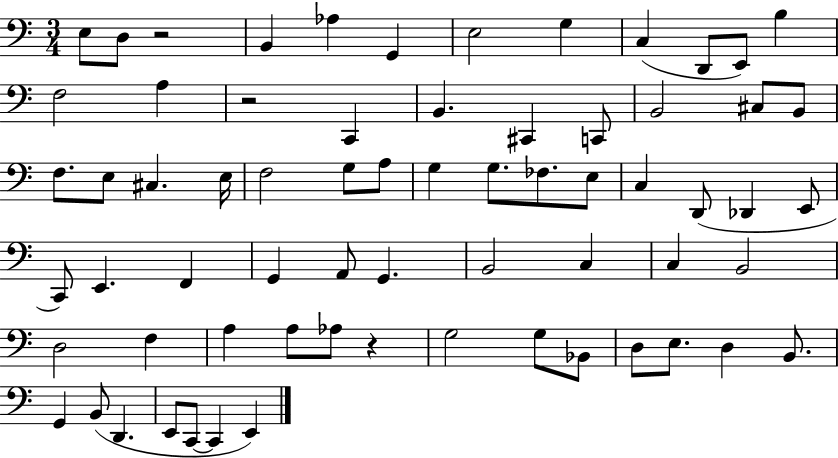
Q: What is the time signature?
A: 3/4